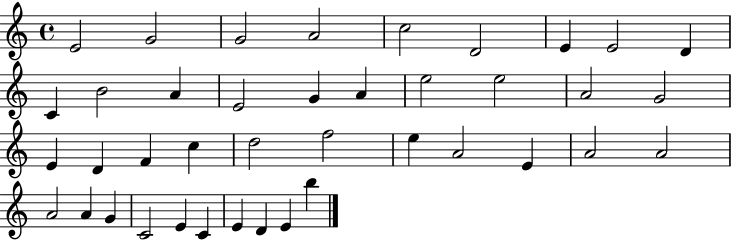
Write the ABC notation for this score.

X:1
T:
M:C
L:1/8
K:C
E4 G4 | G4 A4 | c4 D4 | E2 E4 D2 |
C2 B4 A2 | E4 G2 A2 | e4 e4 | A4 G4 |
E2 D2 F2 c2 | d4 f4 | e2 A4 E2 | A4 A4 |
A4 A2 G2 | C4 E2 C2 | E2 D2 E2 b2 |]